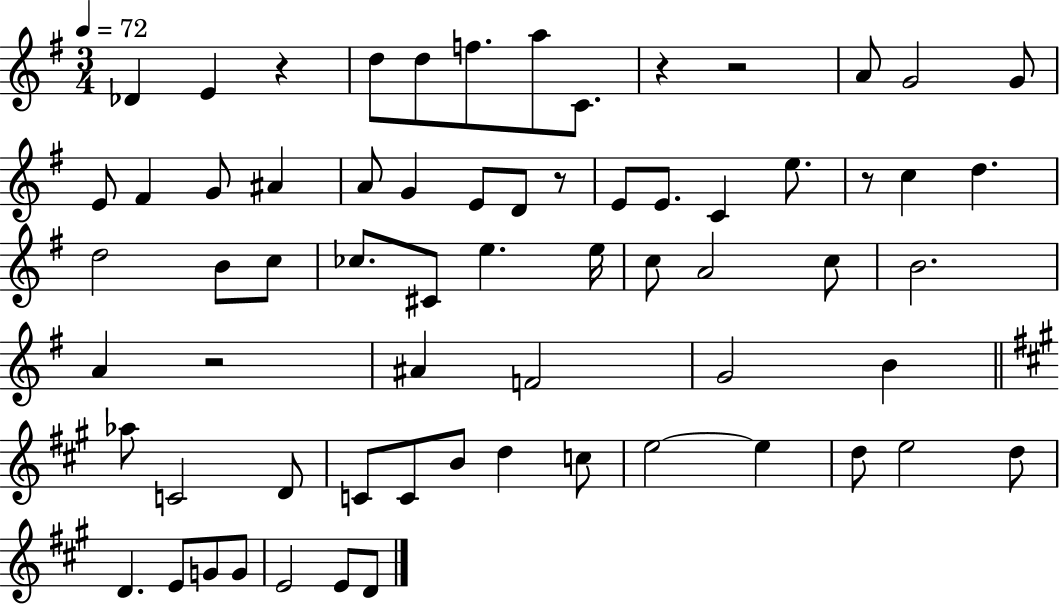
Db4/q E4/q R/q D5/e D5/e F5/e. A5/e C4/e. R/q R/h A4/e G4/h G4/e E4/e F#4/q G4/e A#4/q A4/e G4/q E4/e D4/e R/e E4/e E4/e. C4/q E5/e. R/e C5/q D5/q. D5/h B4/e C5/e Cb5/e. C#4/e E5/q. E5/s C5/e A4/h C5/e B4/h. A4/q R/h A#4/q F4/h G4/h B4/q Ab5/e C4/h D4/e C4/e C4/e B4/e D5/q C5/e E5/h E5/q D5/e E5/h D5/e D4/q. E4/e G4/e G4/e E4/h E4/e D4/e